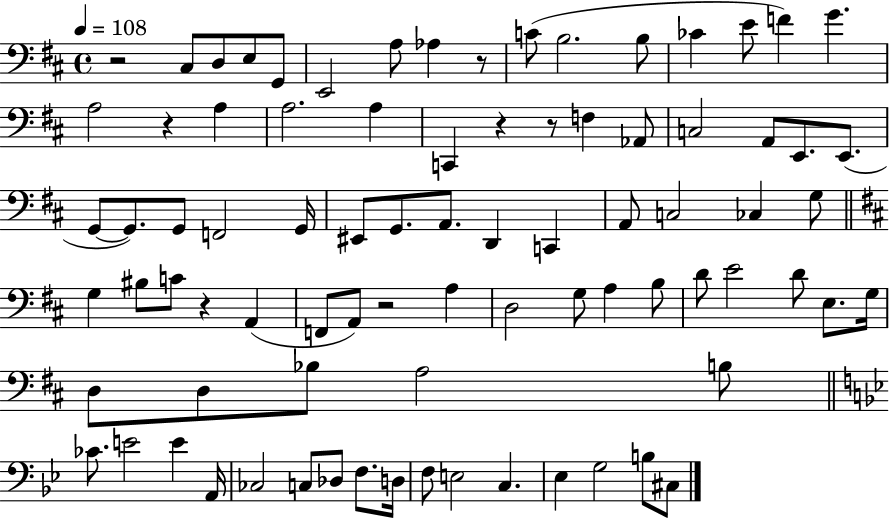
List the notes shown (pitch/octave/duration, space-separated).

R/h C#3/e D3/e E3/e G2/e E2/h A3/e Ab3/q R/e C4/e B3/h. B3/e Cb4/q E4/e F4/q G4/q. A3/h R/q A3/q A3/h. A3/q C2/q R/q R/e F3/q Ab2/e C3/h A2/e E2/e. E2/e. G2/e G2/e. G2/e F2/h G2/s E#2/e G2/e. A2/e. D2/q C2/q A2/e C3/h Cb3/q G3/e G3/q B#3/e C4/e R/q A2/q F2/e A2/e R/h A3/q D3/h G3/e A3/q B3/e D4/e E4/h D4/e E3/e. G3/s D3/e D3/e Bb3/e A3/h B3/e Cb4/e. E4/h E4/q A2/s Cb3/h C3/e Db3/e F3/e. D3/s F3/e E3/h C3/q. Eb3/q G3/h B3/e C#3/e